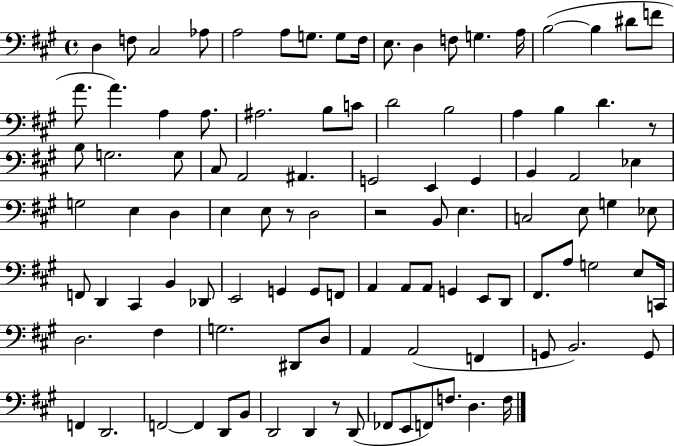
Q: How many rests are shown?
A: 4